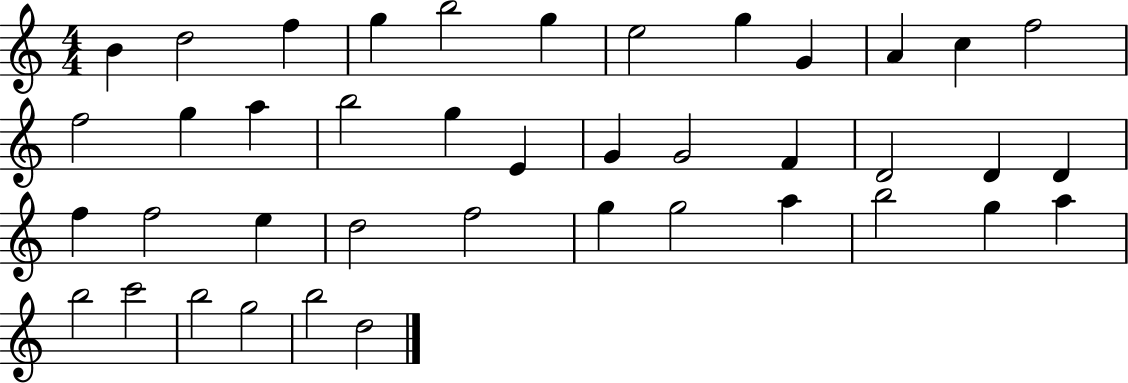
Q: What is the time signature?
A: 4/4